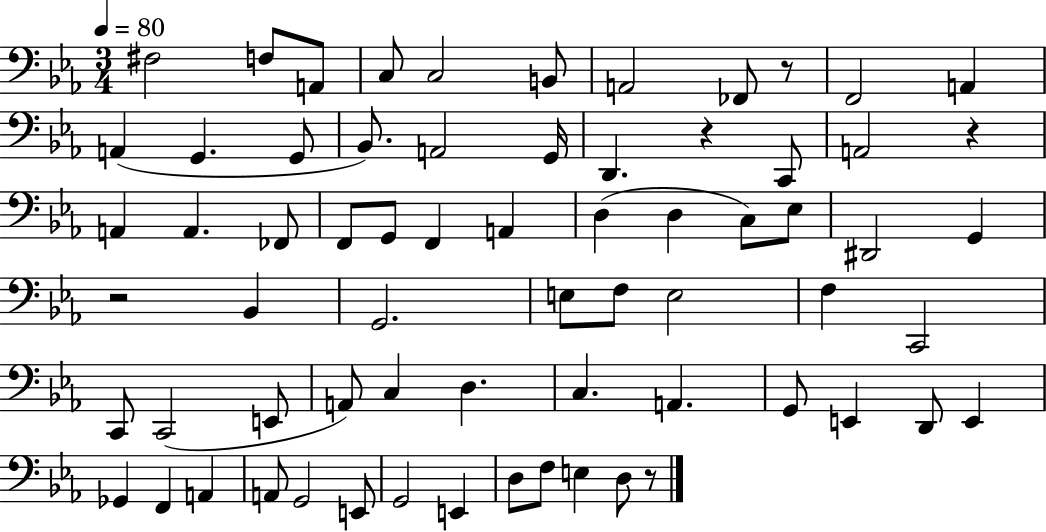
F#3/h F3/e A2/e C3/e C3/h B2/e A2/h Fb2/e R/e F2/h A2/q A2/q G2/q. G2/e Bb2/e. A2/h G2/s D2/q. R/q C2/e A2/h R/q A2/q A2/q. Fb2/e F2/e G2/e F2/q A2/q D3/q D3/q C3/e Eb3/e D#2/h G2/q R/h Bb2/q G2/h. E3/e F3/e E3/h F3/q C2/h C2/e C2/h E2/e A2/e C3/q D3/q. C3/q. A2/q. G2/e E2/q D2/e E2/q Gb2/q F2/q A2/q A2/e G2/h E2/e G2/h E2/q D3/e F3/e E3/q D3/e R/e